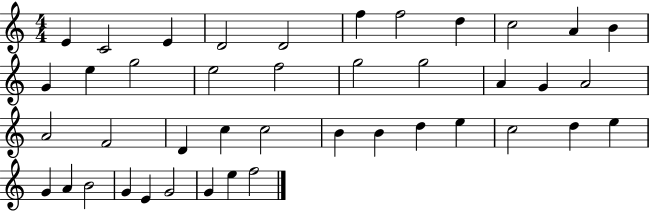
E4/q C4/h E4/q D4/h D4/h F5/q F5/h D5/q C5/h A4/q B4/q G4/q E5/q G5/h E5/h F5/h G5/h G5/h A4/q G4/q A4/h A4/h F4/h D4/q C5/q C5/h B4/q B4/q D5/q E5/q C5/h D5/q E5/q G4/q A4/q B4/h G4/q E4/q G4/h G4/q E5/q F5/h